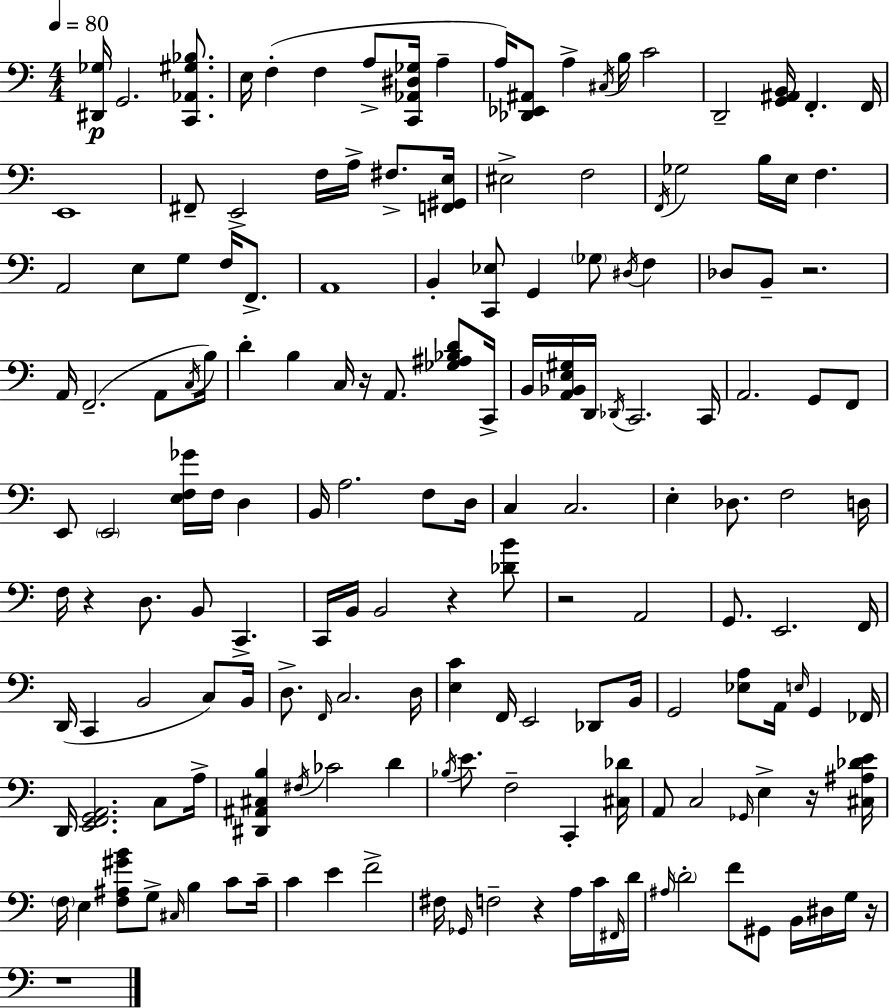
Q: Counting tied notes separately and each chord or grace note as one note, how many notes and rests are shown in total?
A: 166